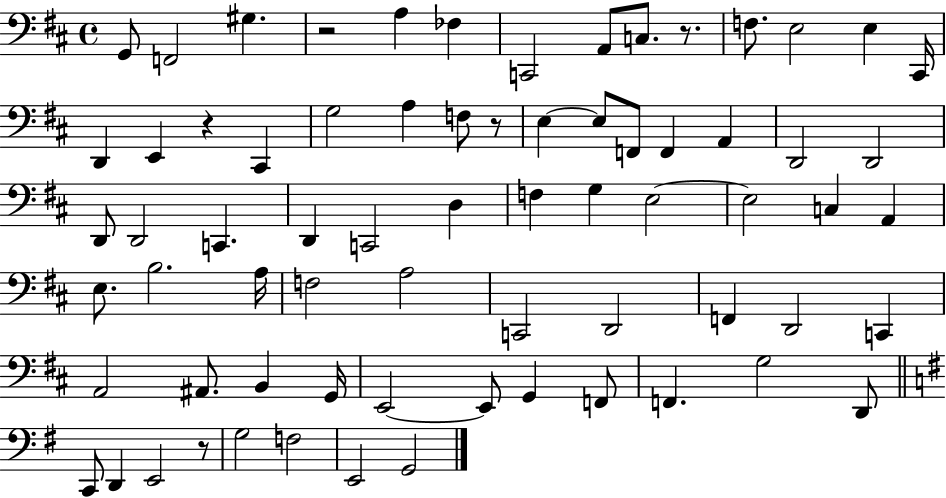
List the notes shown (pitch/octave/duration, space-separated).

G2/e F2/h G#3/q. R/h A3/q Fb3/q C2/h A2/e C3/e. R/e. F3/e. E3/h E3/q C#2/s D2/q E2/q R/q C#2/q G3/h A3/q F3/e R/e E3/q E3/e F2/e F2/q A2/q D2/h D2/h D2/e D2/h C2/q. D2/q C2/h D3/q F3/q G3/q E3/h E3/h C3/q A2/q E3/e. B3/h. A3/s F3/h A3/h C2/h D2/h F2/q D2/h C2/q A2/h A#2/e. B2/q G2/s E2/h E2/e G2/q F2/e F2/q. G3/h D2/e C2/e D2/q E2/h R/e G3/h F3/h E2/h G2/h